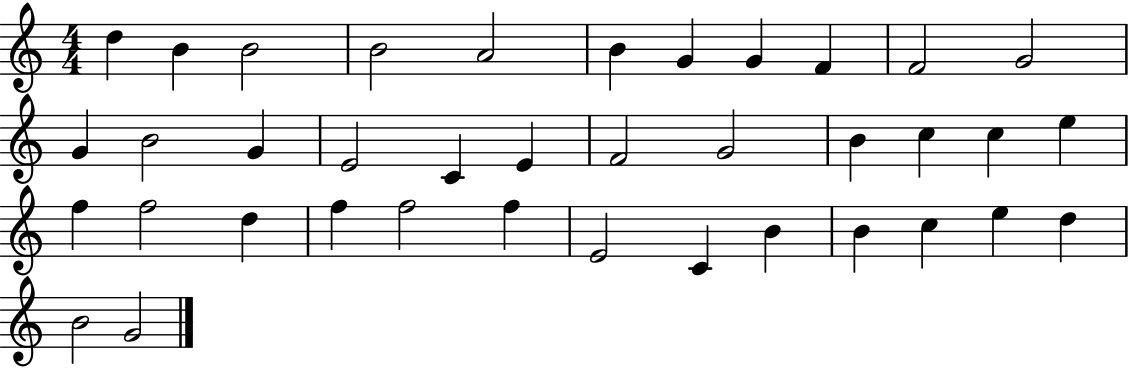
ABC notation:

X:1
T:
M:4/4
L:1/8
K:C
d2 B2 B4 | B4 A4 | B2 G2 G2 F2 | F4 G4 |
G2 B4 G2 | E4 C2 E2 | F4 G4 | B2 c2 c2 e2 |
f2 f4 d2 | f2 f4 f2 | E4 C2 B2 | B2 c2 e2 d2 |
B4 G4 |]